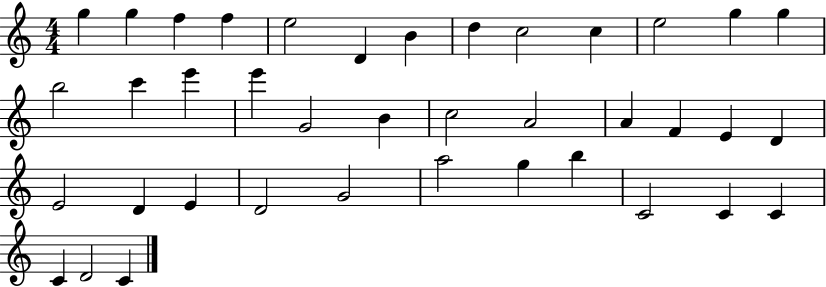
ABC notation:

X:1
T:
M:4/4
L:1/8
K:C
g2 g2 f2 f2 | e4 D2 B2 | d2 c4 c2 | e4 g2 g2 |
b4 c'2 e'2 | e'2 G4 B2 | c4 A4 | A2 F2 E2 D2 |
E4 D2 E2 | D4 G4 | a4 g2 b2 | C4 C2 C2 |
C2 D4 C2 |]